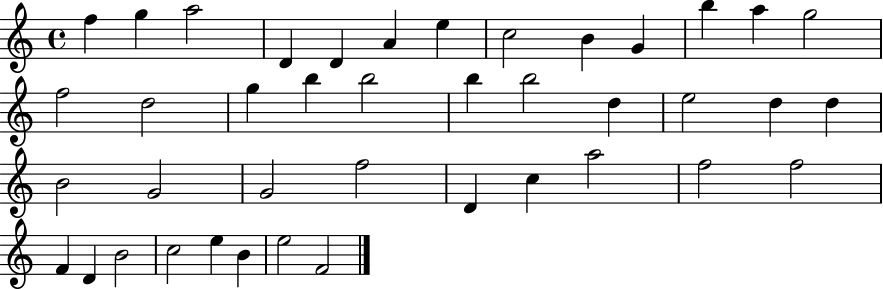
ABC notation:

X:1
T:
M:C
L:1/8
K:C
f2 g2 a4 | D2 D2 A2 e2 | c4 B2 G2 | b2 a2 g4 |
f4 d4 | g2 b2 b4 | b2 b4 d2 | e4 d2 d2 |
B4 G4 | G4 f4 | D2 c2 a4 | f4 f4 |
F2 D2 B4 | c4 e2 B2 | e4 F4 |]